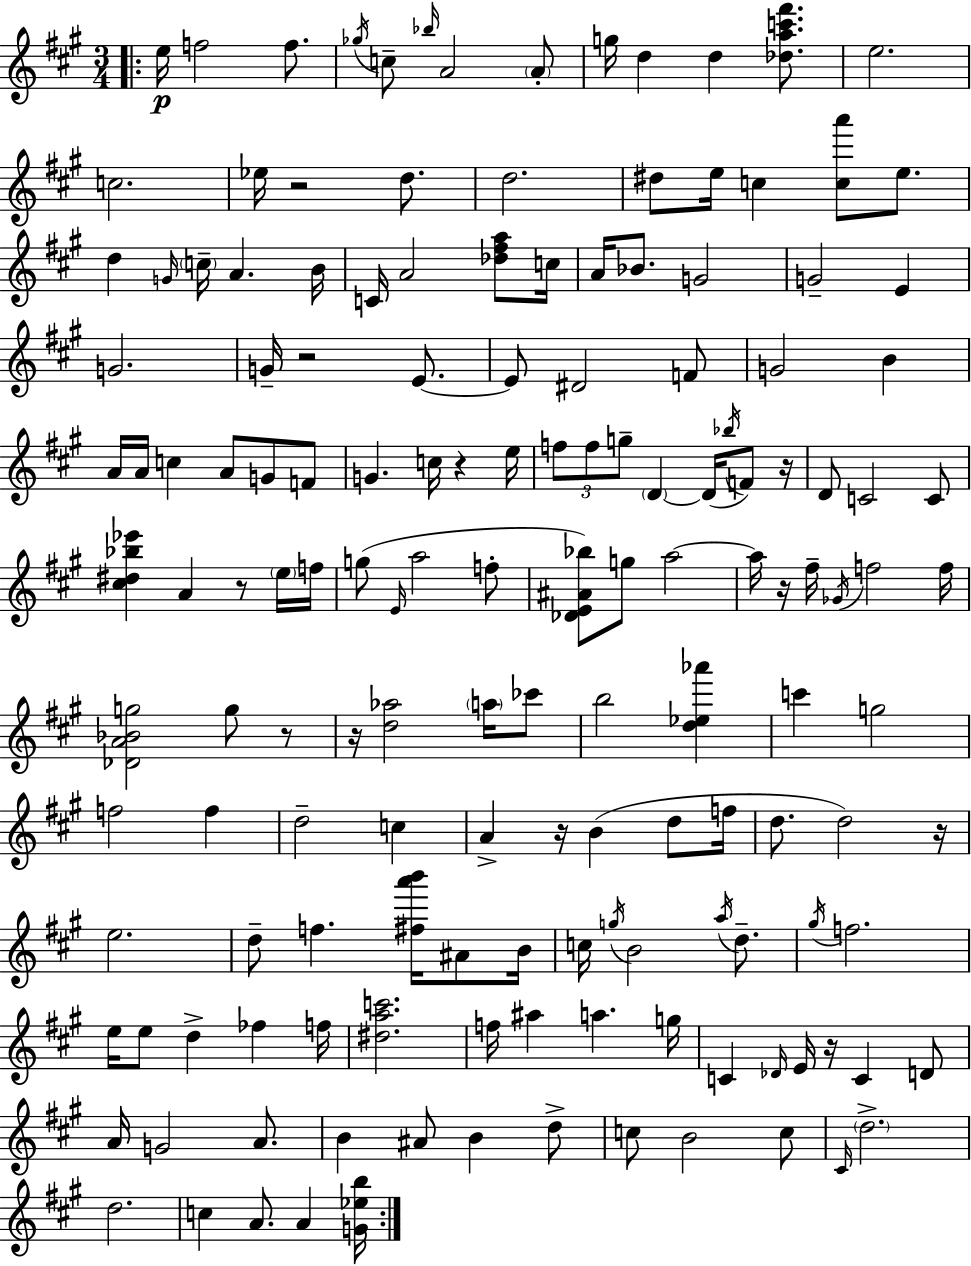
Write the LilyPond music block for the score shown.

{
  \clef treble
  \numericTimeSignature
  \time 3/4
  \key a \major
  \repeat volta 2 { \bar ".|:" e''16\p f''2 f''8. | \acciaccatura { ges''16 } c''8-- \grace { bes''16 } a'2 \parenthesize a'8-. | g''16 d''4 d''4 <des'' a'' c''' fis'''>8. | e''2. | \break c''2. | ees''16 r2 d''8. | d''2. | dis''8 e''16 c''4 <c'' a'''>8 e''8. | \break d''4 \grace { g'16 } \parenthesize c''16-- a'4. b'16 | c'16 a'2 <des'' fis'' a''>8 c''16 | a'16 bes'8. g'2 | g'2-- e'4 | \break g'2. | g'16-- r2 e'8.~ | e'8 dis'2 f'8 | g'2 b'4 | \break a'16 a'16 c''4 a'8 g'8 f'8 | g'4. c''16 r4 e''16 | \tuplet 3/2 { f''8 f''8 g''8-- } \parenthesize d'4~ d'16( \acciaccatura { bes''16 } f'8) r16 | d'8 c'2 c'8 | \break <cis'' dis'' bes'' ees'''>4 a'4 r8 \parenthesize e''16 f''16 | g''8( \grace { e'16 } a''2 f''8-. | <des' e' ais' bes''>8) g''8 a''2~ | a''16 r16 fis''16-- \acciaccatura { ges'16 } f''2 f''16 | \break <des' a' bes' g''>2 g''8 r8 | r16 <d'' aes''>2 \parenthesize a''16 ces'''8 | b''2 <d'' ees'' aes'''>4 | c'''4 g''2 | \break f''2 f''4 | d''2-- c''4 | a'4-> r16 b'4( d''8 f''16 | d''8. d''2) r16 | \break e''2. | d''8-- f''4. <fis'' a''' b'''>16 ais'8 b'16 | c''16 \acciaccatura { g''16 } b'2 \acciaccatura { a''16 } d''8.-- | \acciaccatura { gis''16 } f''2. | \break e''16 e''8 d''4-> fes''4 f''16 | <dis'' a'' c'''>2. | f''16 ais''4 a''4. g''16 | c'4 \grace { des'16 } e'16 r16 c'4 d'8 | \break a'16 g'2 a'8. | b'4 ais'8 b'4 d''8-> | c''8 b'2 c''8 | \grace { cis'16 } \parenthesize d''2.-> | \break d''2. | c''4 a'8. a'4 <g' ees'' b''>16 | }
}